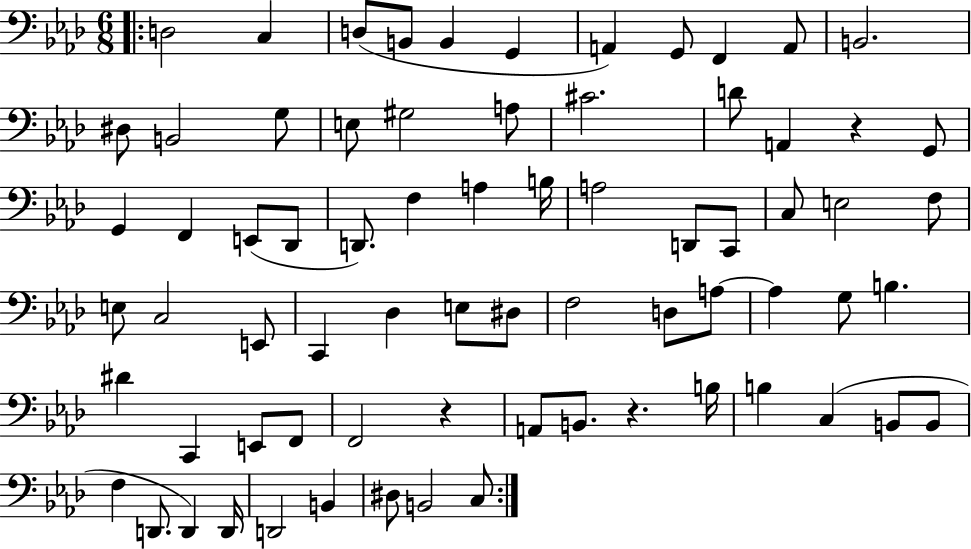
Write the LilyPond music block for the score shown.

{
  \clef bass
  \numericTimeSignature
  \time 6/8
  \key aes \major
  \repeat volta 2 { \bar ".|:" d2 c4 | d8( b,8 b,4 g,4 | a,4) g,8 f,4 a,8 | b,2. | \break dis8 b,2 g8 | e8 gis2 a8 | cis'2. | d'8 a,4 r4 g,8 | \break g,4 f,4 e,8( des,8 | d,8.) f4 a4 b16 | a2 d,8 c,8 | c8 e2 f8 | \break e8 c2 e,8 | c,4 des4 e8 dis8 | f2 d8 a8~ | a4 g8 b4. | \break dis'4 c,4 e,8 f,8 | f,2 r4 | a,8 b,8. r4. b16 | b4 c4( b,8 b,8 | \break f4 d,8. d,4) d,16 | d,2 b,4 | dis8 b,2 c8 | }
}